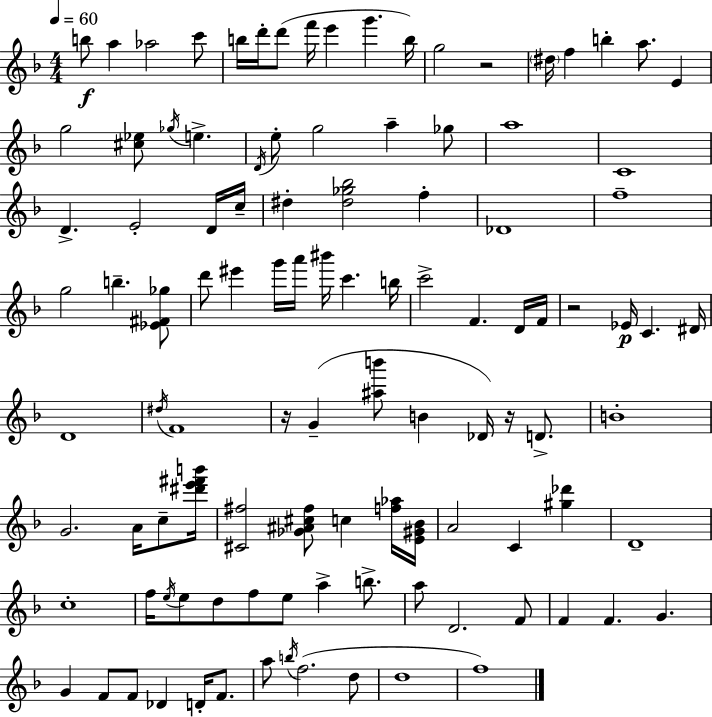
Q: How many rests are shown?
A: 4